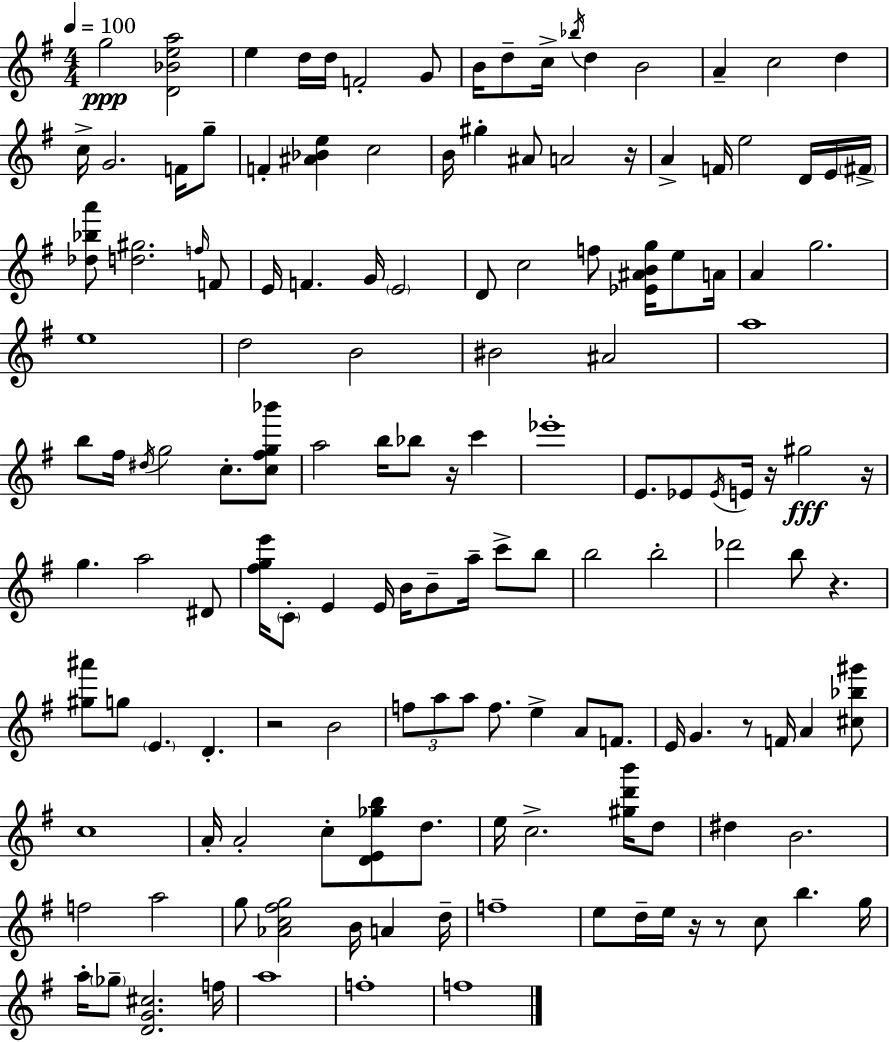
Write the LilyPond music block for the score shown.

{
  \clef treble
  \numericTimeSignature
  \time 4/4
  \key g \major
  \tempo 4 = 100
  g''2\ppp <d' bes' e'' a''>2 | e''4 d''16 d''16 f'2-. g'8 | b'16 d''8-- c''16-> \acciaccatura { bes''16 } d''4 b'2 | a'4-- c''2 d''4 | \break c''16-> g'2. f'16 g''8-- | f'4-. <ais' bes' e''>4 c''2 | b'16 gis''4-. ais'8 a'2 r16 | a'4-> f'16 e''2 d'16 e'16 \parenthesize fis'16-> | \break <des'' bes'' a'''>8 <d'' gis''>2. \grace { f''16 } f'8 | e'16 f'4. g'16 \parenthesize e'2 | d'8 c''2 f''8 <ees' ais' b' g''>16 e''8 a'16 | a'4 g''2. | \break e''1 | d''2 b'2 | bis'2 ais'2 | a''1 | \break b''8 fis''16 \acciaccatura { dis''16 } g''2 c''8.-. <c'' fis'' g'' bes'''>8 | a''2 b''16 bes''8 r16 c'''4 | ees'''1-. | e'8. ees'8 \acciaccatura { ees'16 } e'16 r16 gis''2\fff r16 | \break g''4. a''2 dis'8 | <fis'' g'' e'''>16 \parenthesize c'8-. e'4 e'16 b'16 b'8-- a''16-- c'''8-> b''8 | b''2 b''2-. | des'''2 b''8 r4. | \break <gis'' ais'''>8 g''8 \parenthesize e'4. d'4.-. | r2 b'2 | \tuplet 3/2 { f''8 a''8 a''8 } f''8. e''4-> a'8 f'8. | e'16 g'4. r8 f'16 a'4 <cis'' bes'' gis'''>8 | \break c''1 | a'16-. a'2-. c''8-. <d' e' ges'' b''>8 d''8. | e''16 c''2.-> <gis'' d''' b'''>16 d''8 | dis''4 b'2. | \break f''2 a''2 | g''8 <aes' c'' fis'' g''>2 b'16 a'4 d''16-- | f''1-- | e''8 d''16-- e''16 r16 r8 c''8 b''4. g''16 | \break a''16-. \parenthesize ges''8-- <d' g' cis''>2. f''16 | a''1 | f''1-. | f''1 | \break \bar "|."
}